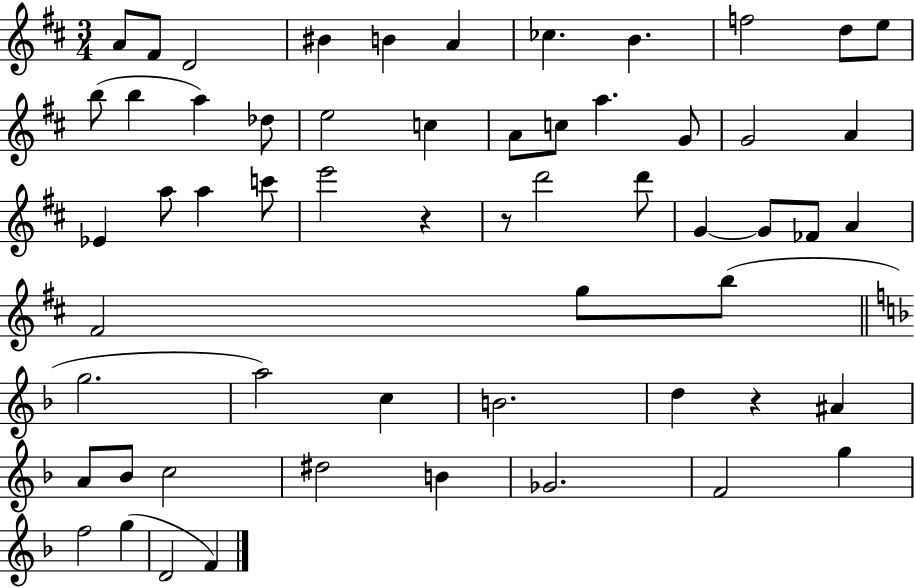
A4/e F#4/e D4/h B#4/q B4/q A4/q Cb5/q. B4/q. F5/h D5/e E5/e B5/e B5/q A5/q Db5/e E5/h C5/q A4/e C5/e A5/q. G4/e G4/h A4/q Eb4/q A5/e A5/q C6/e E6/h R/q R/e D6/h D6/e G4/q G4/e Fb4/e A4/q F#4/h G5/e B5/e G5/h. A5/h C5/q B4/h. D5/q R/q A#4/q A4/e Bb4/e C5/h D#5/h B4/q Gb4/h. F4/h G5/q F5/h G5/q D4/h F4/q